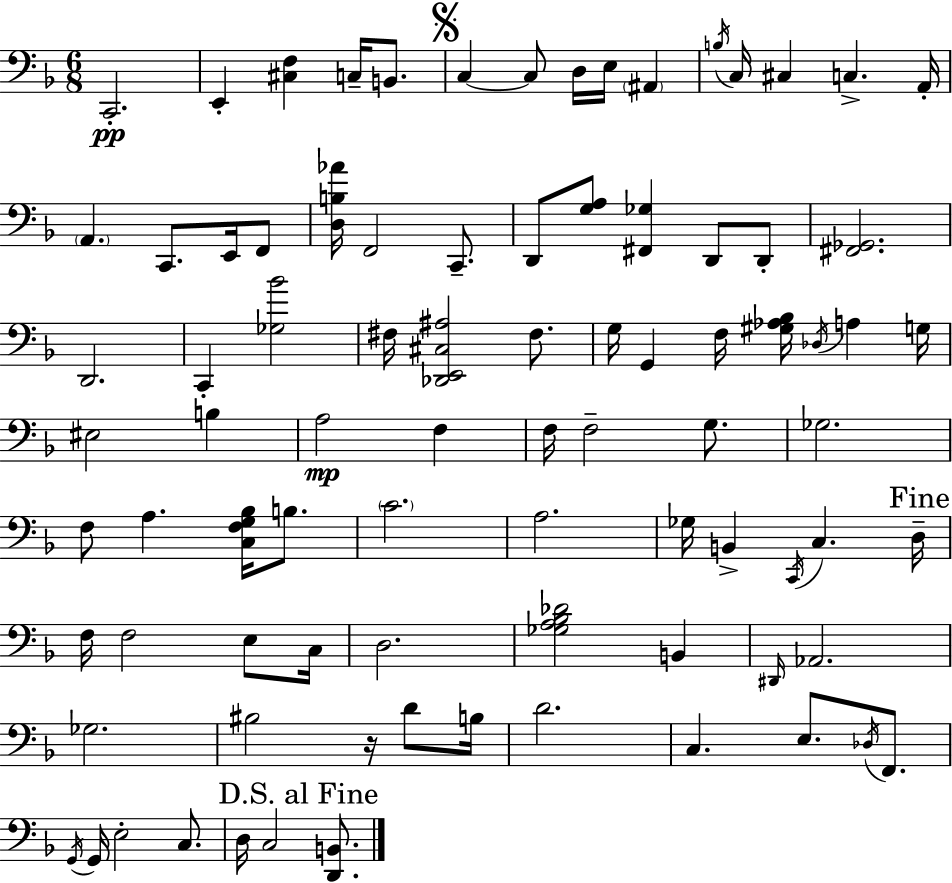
C2/h. E2/q [C#3,F3]/q C3/s B2/e. C3/q C3/e D3/s E3/s A#2/q {B3/s} C3/s C#3/q C3/q. A2/s A2/q. C2/e. E2/s F2/e [D3,B3,Ab4]/s F2/h C2/e. D2/e [G3,A3]/e [F#2,Gb3]/q D2/e D2/e [F#2,Gb2]/h. D2/h. C2/q [Gb3,Bb4]/h F#3/s [Db2,E2,C#3,A#3]/h F#3/e. G3/s G2/q F3/s [G#3,Ab3,Bb3]/s {Db3/s} A3/q G3/s E#3/h B3/q A3/h F3/q F3/s F3/h G3/e. Gb3/h. F3/e A3/q. [C3,F3,G3,Bb3]/s B3/e. C4/h. A3/h. Gb3/s B2/q {C2/s} C3/q. D3/s F3/s F3/h E3/e C3/s D3/h. [Gb3,A3,Bb3,Db4]/h B2/q {D#2/s} Ab2/h. Gb3/h. B#3/h R/s D4/e B3/s D4/h. C3/q. E3/e. {Db3/s} F2/e. {G2/s} G2/s E3/h C3/e. D3/s C3/h [D2,B2]/e.